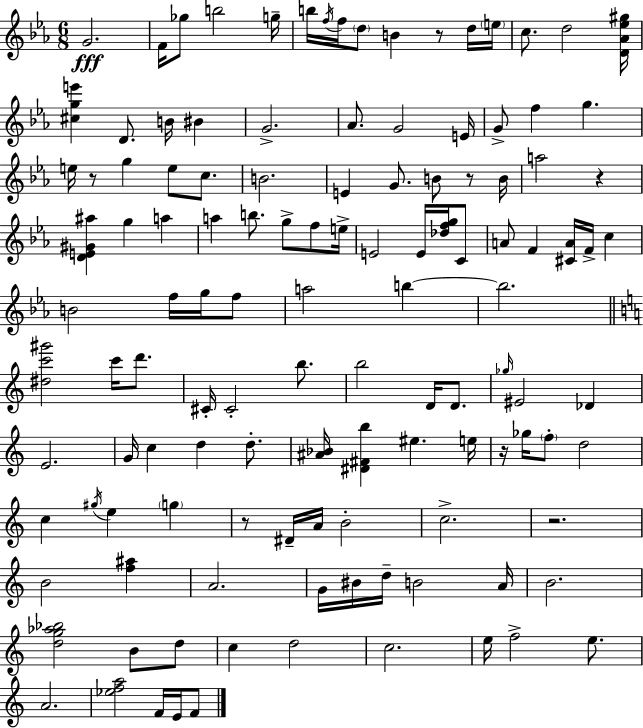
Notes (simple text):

G4/h. F4/s Gb5/e B5/h G5/s B5/s {F5/s} F5/s D5/e B4/q R/e D5/s E5/s C5/e. D5/h [D4,Ab4,Eb5,G#5]/s [C#5,G5,E6]/q D4/e. B4/s B#4/q G4/h. Ab4/e. G4/h E4/s G4/e F5/q G5/q. E5/s R/e G5/q E5/e C5/e. B4/h. E4/q G4/e. B4/e R/e B4/s A5/h R/q [D4,E4,G#4,A#5]/q G5/q A5/q A5/q B5/e. G5/e F5/e E5/s E4/h E4/s [Db5,F5,G5]/s C4/e A4/e F4/q [C#4,A4]/s F4/s C5/q B4/h F5/s G5/s F5/e A5/h B5/q B5/h. [D#5,C6,G#6]/h C6/s D6/e. C#4/s C#4/h B5/e. B5/h D4/s D4/e. {Gb5/s} E#4/h Db4/q E4/h. G4/s C5/q D5/q D5/e. [A#4,Bb4]/s [D#4,F#4,B5]/q E#5/q. E5/s R/s Gb5/s F5/e D5/h C5/q {G#5/s} E5/q G5/q R/e D#4/s A4/s B4/h C5/h. R/h. B4/h [F5,A#5]/q A4/h. G4/s B#4/s D5/s B4/h A4/s B4/h. [D5,G5,Ab5,Bb5]/h B4/e D5/e C5/q D5/h C5/h. E5/s F5/h E5/e. A4/h. [Eb5,F5,A5]/h F4/s E4/s F4/e